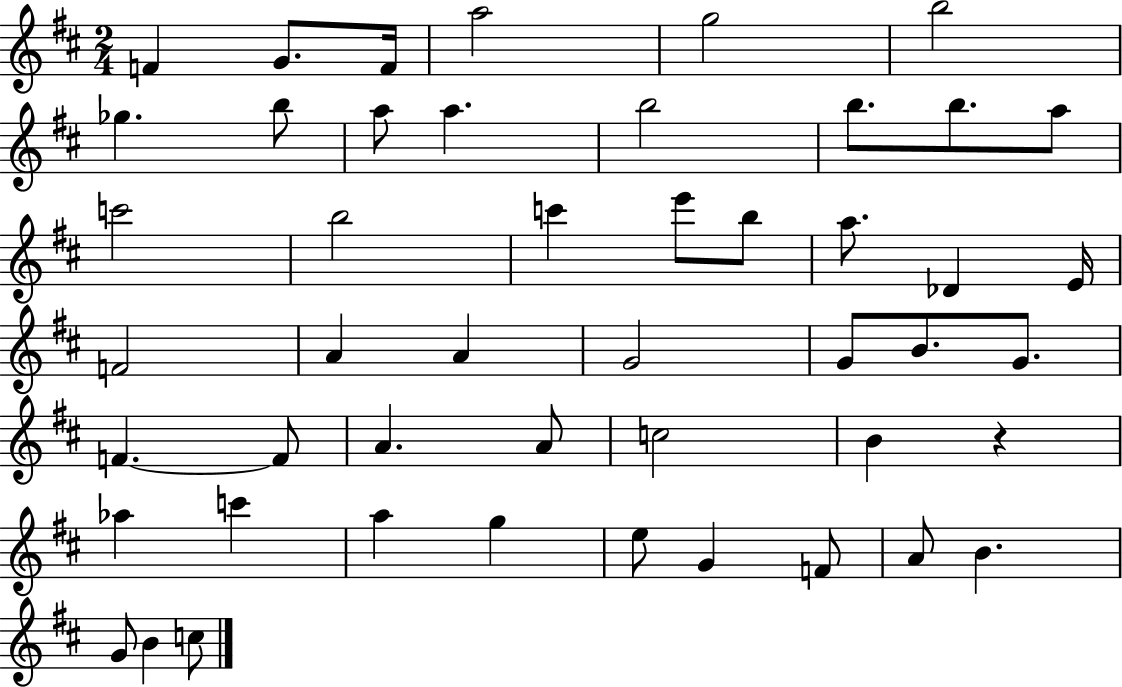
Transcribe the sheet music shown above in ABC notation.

X:1
T:
M:2/4
L:1/8
K:D
=F2 G3/2 =F/2 | a4 | g4 | b4 |
_g3 b | a a3 | b4 | b3/2 b3/2 a |
=c'4 | b4 | =c'2 e' b | a3/2 _D2 E/2 |
=F4 | A2 A2 | G4 | G B3/2 G3/2 |
=F3- =F | A3 A | =c4 | B2 z2 |
_a2 =c'2 | a2 g2 | e G2 =F | A B3 |
G B2 =c |]